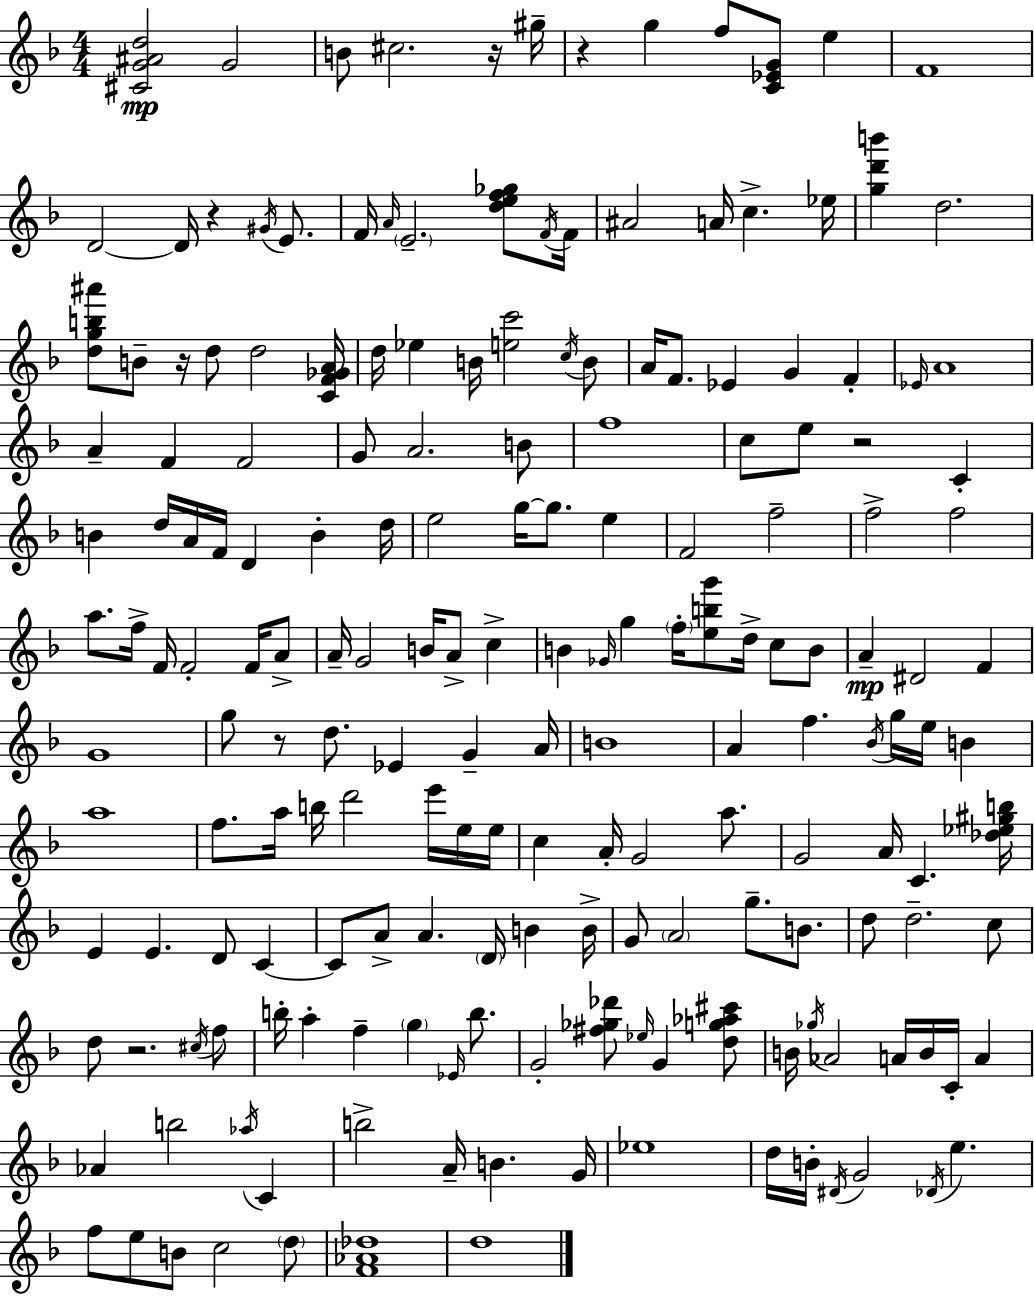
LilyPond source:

{
  \clef treble
  \numericTimeSignature
  \time 4/4
  \key d \minor
  <cis' g' ais' d''>2\mp g'2 | b'8 cis''2. r16 gis''16-- | r4 g''4 f''8 <c' ees' g'>8 e''4 | f'1 | \break d'2~ d'16 r4 \acciaccatura { gis'16 } e'8. | f'16 \grace { a'16 } \parenthesize e'2.-- <d'' e'' f'' ges''>8 \acciaccatura { f'16 } f'16 | ais'2 a'16 c''4.-> ees''16 | <g'' d''' b'''>4 d''2. | \break <d'' g'' b'' ais'''>8 b'8-- r16 d''8 d''2 <c' f' ges' a'>16 | d''16 ees''4 b'16 <e'' c'''>2 \acciaccatura { c''16 } b'8 | a'16 f'8. ees'4 g'4 f'4-. | \grace { ees'16 } a'1 | \break a'4-- f'4 f'2 | g'8 a'2. b'8 | f''1 | c''8 e''8 r2 c'4-. | \break b'4 d''16 a'16 f'16 d'4 b'4-. d''16 | e''2 g''16~ g''8. e''4 | f'2 f''2-- | f''2-> f''2 | \break a''8. f''16-> f'16 f'2-. f'16 a'8-> | a'16-- g'2 b'16 a'8-> c''4-> | b'4 \grace { ges'16 } g''4 \parenthesize f''16-. <e'' b'' g'''>8 d''16-> c''8 b'8 | a'4--\mp dis'2 f'4 | \break g'1 | g''8 r8 d''8. ees'4 g'4-- a'16 | b'1 | a'4 f''4. \acciaccatura { bes'16 } g''16 e''16 b'4 | \break a''1 | f''8. a''16 b''16 d'''2 e'''16 e''16 e''16 | c''4 a'16-. g'2 a''8. | g'2 a'16 c'4. <des'' ees'' gis'' b''>16 | \break e'4 e'4. d'8 c'4~ | c'8 a'8-> a'4. \parenthesize d'16 b'4 b'16-> | g'8 \parenthesize a'2 g''8.-- b'8. | d''8 d''2.-- c''8 | \break d''8 r2. \acciaccatura { cis''16 } f''8 | b''16-. a''4-. f''4-- \parenthesize g''4 \grace { ees'16 } b''8. | g'2-. <fis'' ges'' des'''>8 \grace { ees''16 } g'4 <d'' g'' aes'' cis'''>8 | b'16 \acciaccatura { ges''16 } aes'2 a'16 b'16 c'16-. a'4 | \break aes'4 b''2 \acciaccatura { aes''16 } c'4 | b''2-> a'16-- b'4. g'16 | ees''1 | d''16 b'16-. \acciaccatura { dis'16 } g'2 \acciaccatura { des'16 } e''4. | \break f''8 e''8 b'8 c''2 \parenthesize d''8 | <f' aes' des''>1 | d''1 | \bar "|."
}